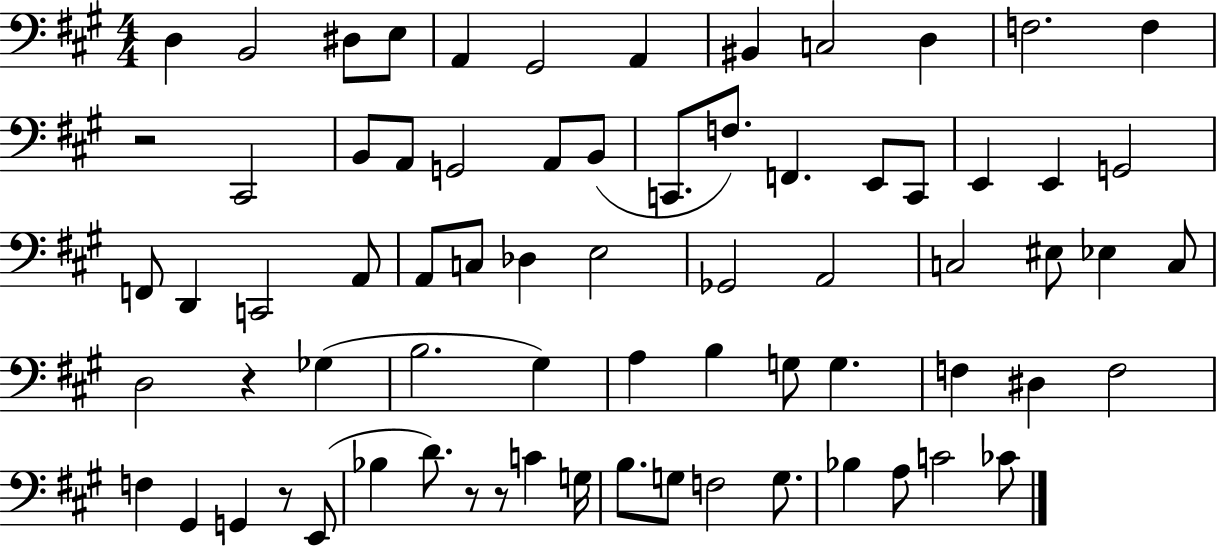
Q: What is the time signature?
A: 4/4